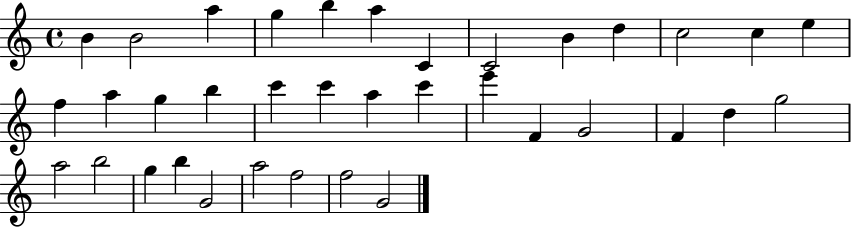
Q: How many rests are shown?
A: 0